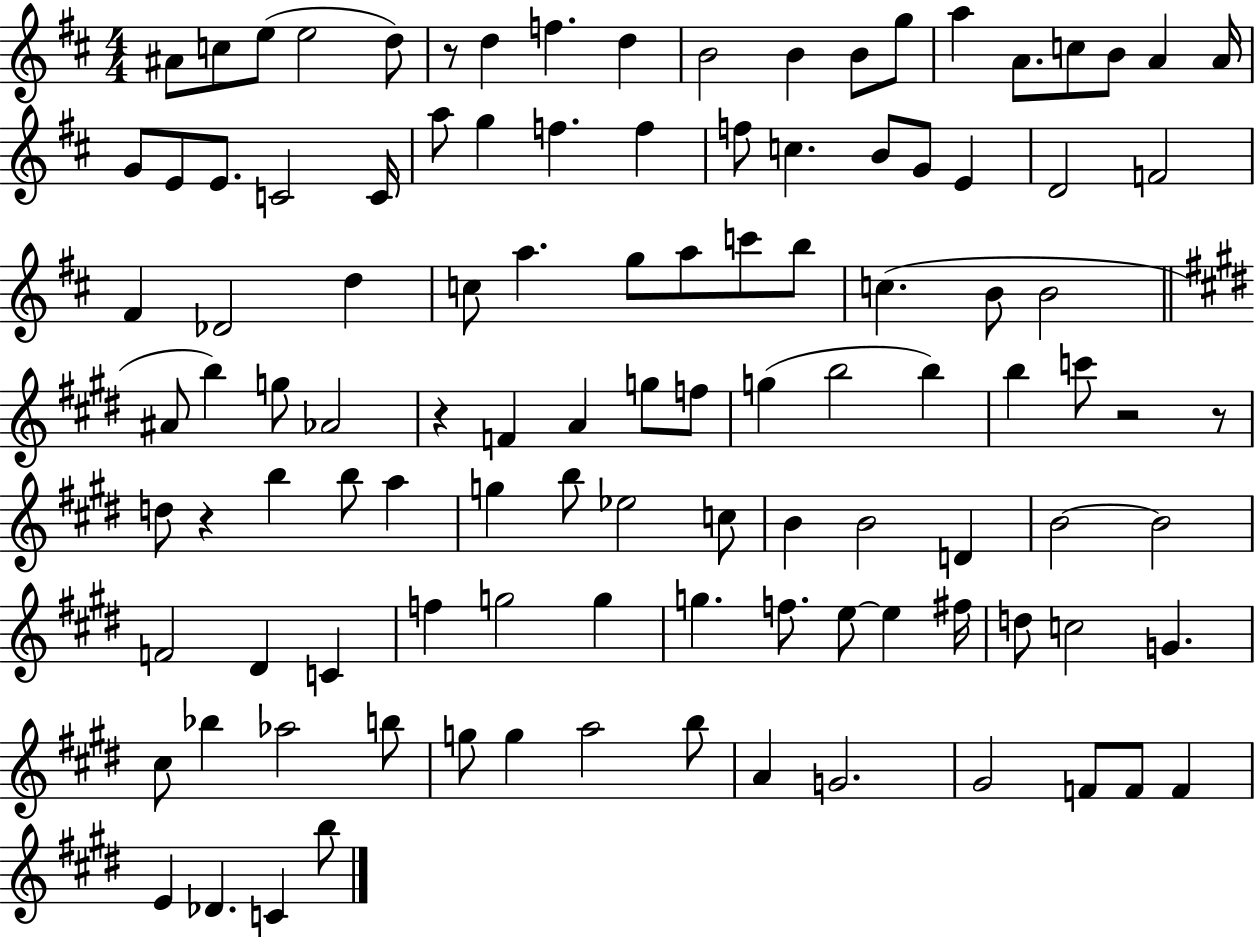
{
  \clef treble
  \numericTimeSignature
  \time 4/4
  \key d \major
  ais'8 c''8 e''8( e''2 d''8) | r8 d''4 f''4. d''4 | b'2 b'4 b'8 g''8 | a''4 a'8. c''8 b'8 a'4 a'16 | \break g'8 e'8 e'8. c'2 c'16 | a''8 g''4 f''4. f''4 | f''8 c''4. b'8 g'8 e'4 | d'2 f'2 | \break fis'4 des'2 d''4 | c''8 a''4. g''8 a''8 c'''8 b''8 | c''4.( b'8 b'2 | \bar "||" \break \key e \major ais'8 b''4) g''8 aes'2 | r4 f'4 a'4 g''8 f''8 | g''4( b''2 b''4) | b''4 c'''8 r2 r8 | \break d''8 r4 b''4 b''8 a''4 | g''4 b''8 ees''2 c''8 | b'4 b'2 d'4 | b'2~ b'2 | \break f'2 dis'4 c'4 | f''4 g''2 g''4 | g''4. f''8. e''8~ e''4 fis''16 | d''8 c''2 g'4. | \break cis''8 bes''4 aes''2 b''8 | g''8 g''4 a''2 b''8 | a'4 g'2. | gis'2 f'8 f'8 f'4 | \break e'4 des'4. c'4 b''8 | \bar "|."
}